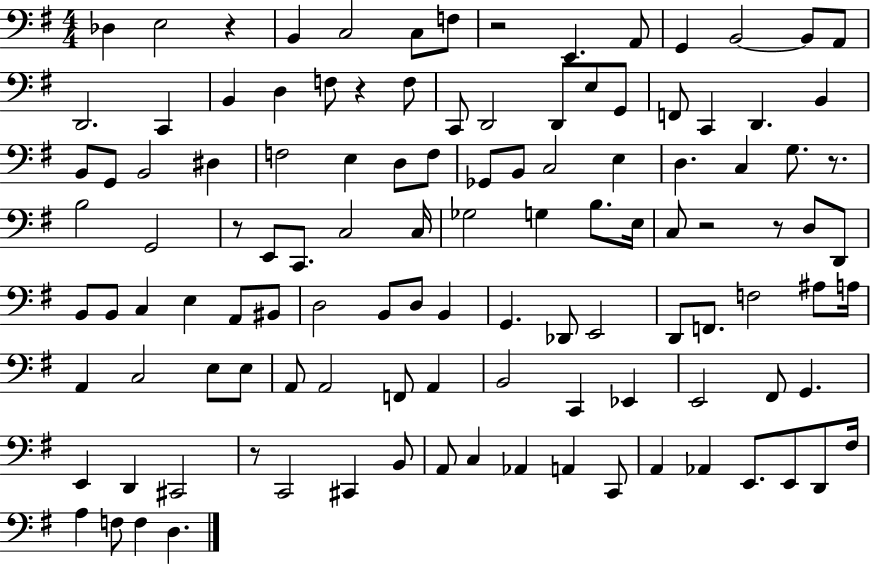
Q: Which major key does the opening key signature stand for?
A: G major